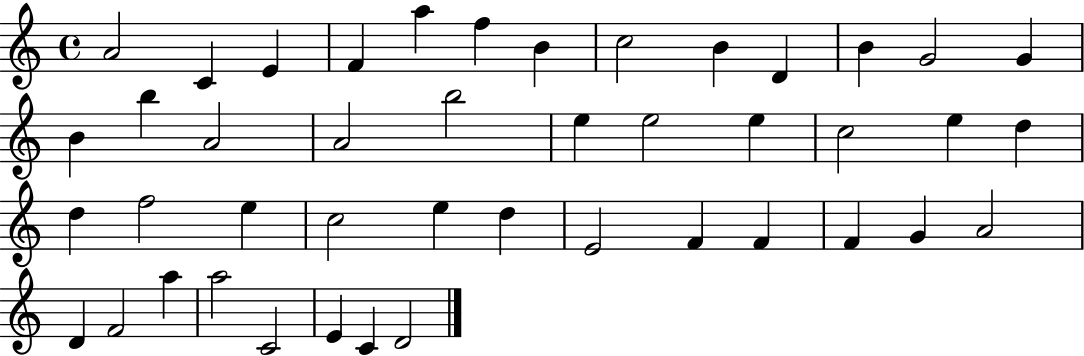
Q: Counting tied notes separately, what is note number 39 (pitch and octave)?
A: A5